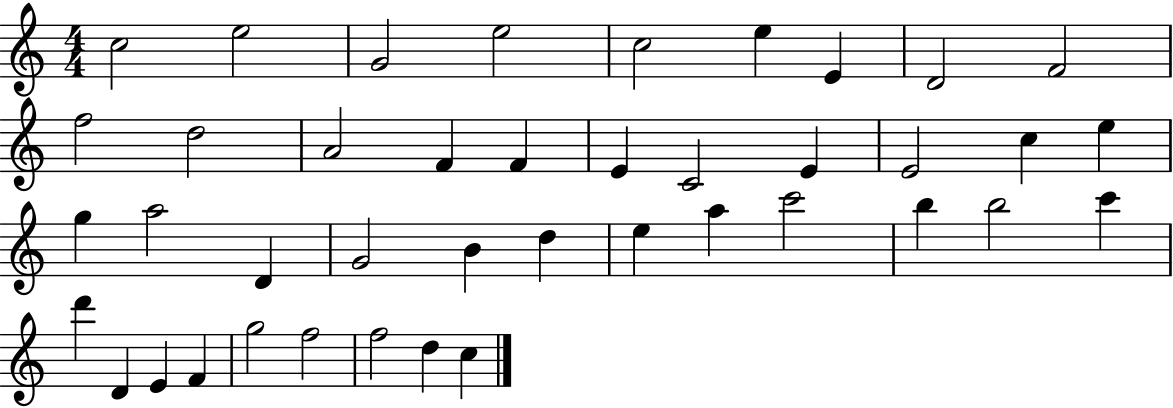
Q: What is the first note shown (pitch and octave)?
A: C5